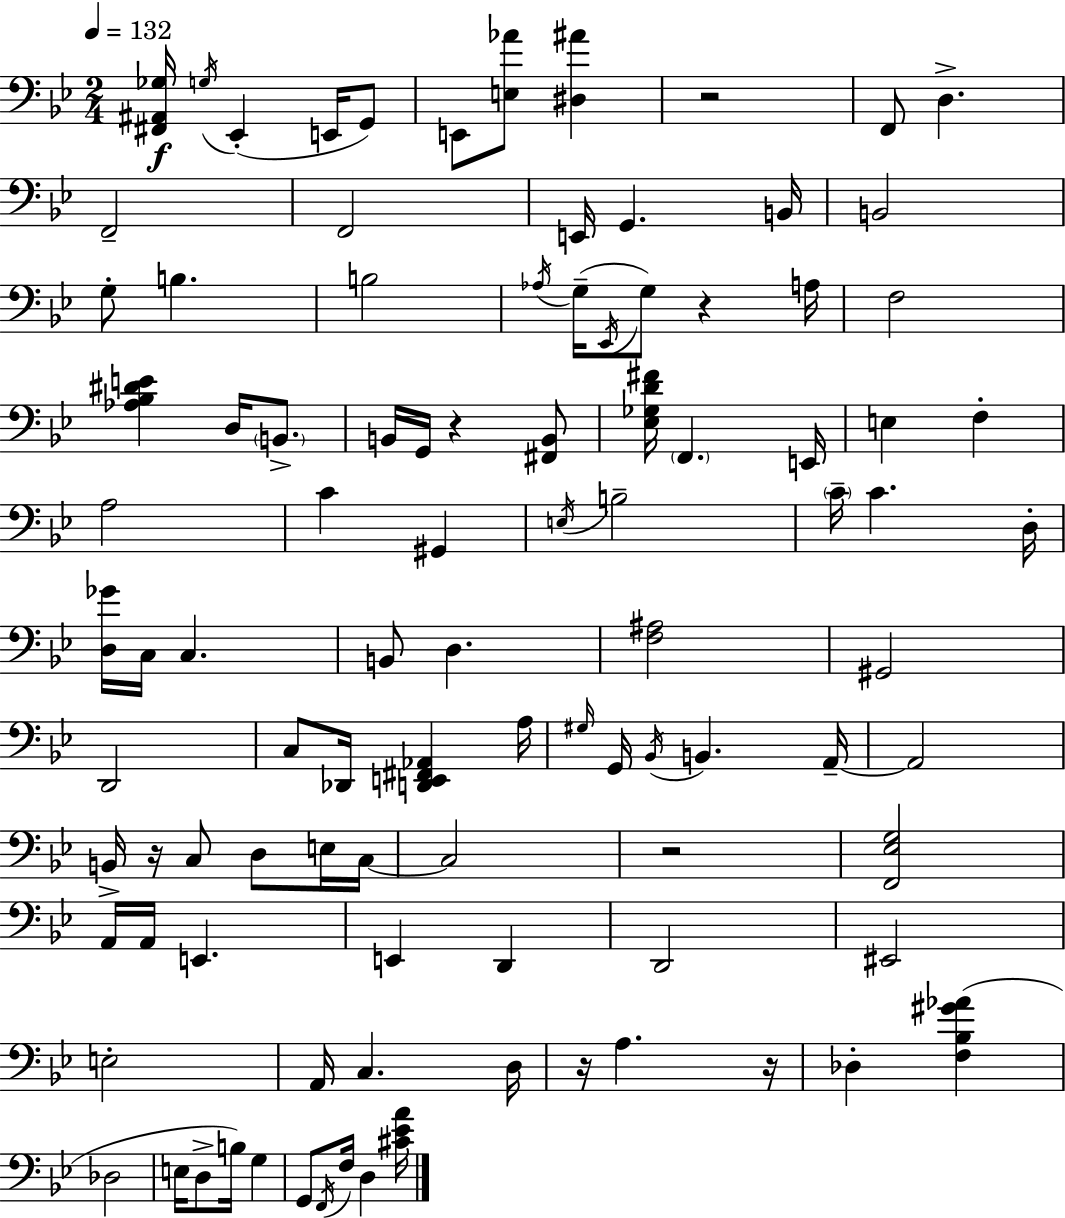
[F#2,A#2,Gb3]/s {G3/s} Eb2/q E2/s G2/e E2/e [E3,Ab4]/e [D#3,A#4]/q R/h F2/e D3/q. F2/h F2/h E2/s G2/q. B2/s B2/h G3/e B3/q. B3/h {Ab3/s} G3/s {Eb2/s} G3/e R/q A3/s F3/h [Ab3,Bb3,D#4,E4]/q D3/s B2/e. B2/s G2/s R/q [F#2,B2]/e [Eb3,Gb3,D4,F#4]/s F2/q. E2/s E3/q F3/q A3/h C4/q G#2/q {E3/s} B3/h C4/s C4/q. D3/s [D3,Gb4]/s C3/s C3/q. B2/e D3/q. [F3,A#3]/h G#2/h D2/h C3/e Db2/s [D2,E2,F#2,Ab2]/q A3/s {G#3/s} G2/s {Bb2/s} B2/q. A2/s A2/h B2/s R/s C3/e D3/e E3/s C3/s C3/h R/h [F2,Eb3,G3]/h A2/s A2/s E2/q. E2/q D2/q D2/h E#2/h E3/h A2/s C3/q. D3/s R/s A3/q. R/s Db3/q [F3,Bb3,G#4,Ab4]/q Db3/h E3/s D3/e B3/s G3/q G2/e {F2/s} F3/s D3/q [C#4,Eb4,A4]/s